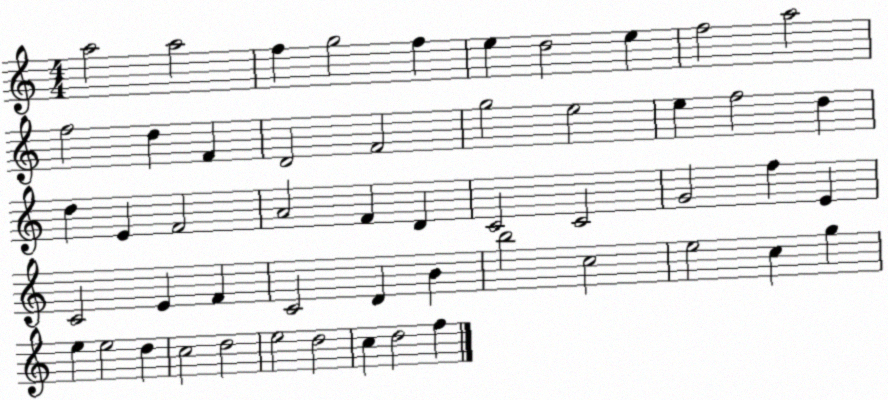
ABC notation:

X:1
T:
M:4/4
L:1/8
K:C
a4 a4 | f2 g4 f2 | e2 d4 e2 | f4 a4 |
f4 d2 F2 | D4 F4 | g4 e4 | e2 f4 d2 |
d2 E2 F4 | A4 F2 D2 | C4 C4 | G4 f2 E2 |
C4 E2 F2 | C4 D2 B2 | b4 c4 | e4 c2 g2 |
e2 e4 d2 | c4 d4 | e4 d4 | c2 d4 f2 |]